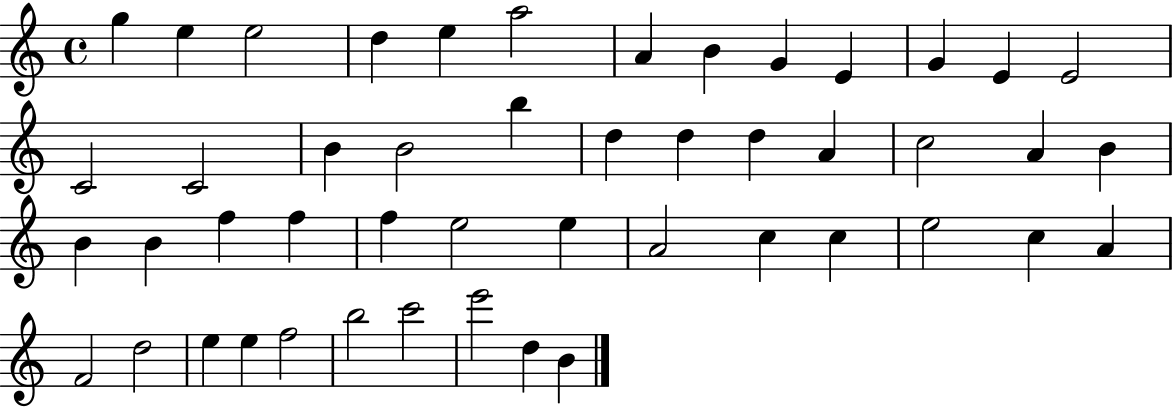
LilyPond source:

{
  \clef treble
  \time 4/4
  \defaultTimeSignature
  \key c \major
  g''4 e''4 e''2 | d''4 e''4 a''2 | a'4 b'4 g'4 e'4 | g'4 e'4 e'2 | \break c'2 c'2 | b'4 b'2 b''4 | d''4 d''4 d''4 a'4 | c''2 a'4 b'4 | \break b'4 b'4 f''4 f''4 | f''4 e''2 e''4 | a'2 c''4 c''4 | e''2 c''4 a'4 | \break f'2 d''2 | e''4 e''4 f''2 | b''2 c'''2 | e'''2 d''4 b'4 | \break \bar "|."
}